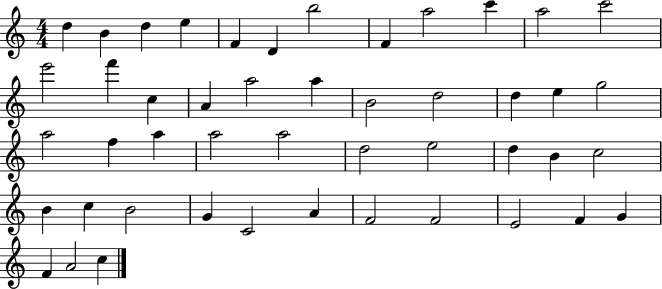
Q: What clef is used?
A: treble